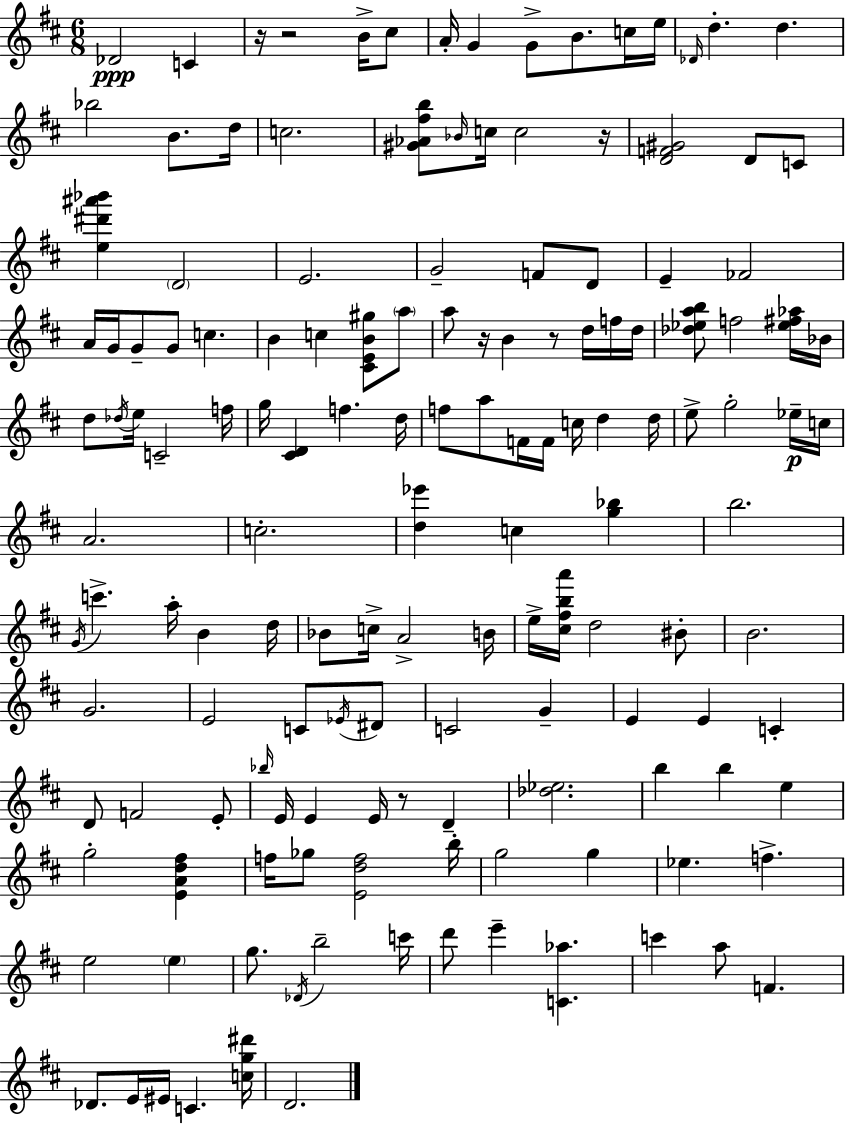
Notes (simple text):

Db4/h C4/q R/s R/h B4/s C#5/e A4/s G4/q G4/e B4/e. C5/s E5/s {Db4/s} D5/q. D5/q. Bb5/h B4/e. D5/s C5/h. [G#4,Ab4,F#5,B5]/e {Bb4/s} C5/s C5/h R/s [D4,F4,G#4]/h D4/e C4/e [E5,D#6,A#6,Bb6]/q D4/h E4/h. G4/h F4/e D4/e E4/q Fb4/h A4/s G4/s G4/e G4/e C5/q. B4/q C5/q [C#4,E4,B4,G#5]/e A5/e A5/e R/s B4/q R/e D5/s F5/s D5/s [Db5,Eb5,A5,B5]/e F5/h [Eb5,F#5,Ab5]/s Bb4/s D5/e {Db5/s} E5/s C4/h F5/s G5/s [C#4,D4]/q F5/q. D5/s F5/e A5/e F4/s F4/s C5/s D5/q D5/s E5/e G5/h Eb5/s C5/s A4/h. C5/h. [D5,Eb6]/q C5/q [G5,Bb5]/q B5/h. {G4/s} C6/q. A5/s B4/q D5/s Bb4/e C5/s A4/h B4/s E5/s [C#5,F#5,B5,A6]/s D5/h B#4/e B4/h. G4/h. E4/h C4/e {Eb4/s} D#4/e C4/h G4/q E4/q E4/q C4/q D4/e F4/h E4/e {Bb5/s} E4/s E4/q E4/s R/e D4/q [Db5,Eb5]/h. B5/q B5/q E5/q G5/h [E4,A4,D5,F#5]/q F5/s Gb5/e [E4,D5,F5]/h B5/s G5/h G5/q Eb5/q. F5/q. E5/h E5/q G5/e. {Db4/s} B5/h C6/s D6/e E6/q [C4,Ab5]/q. C6/q A5/e F4/q. Db4/e. E4/s E#4/s C4/q. [C5,G5,D#6]/s D4/h.